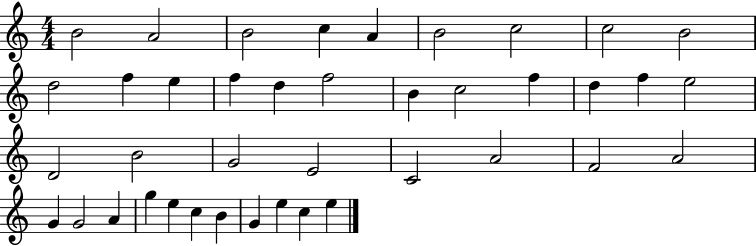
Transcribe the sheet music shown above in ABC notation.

X:1
T:
M:4/4
L:1/8
K:C
B4 A4 | B4 c2 A2 | B4 c4 | c4 B4 |
d4 f2 e2 | f2 d2 f4 | B2 c4 f2 | d2 f2 e4 |
D4 B4 | G4 E4 | C4 A4 | F4 A4 |
G2 G4 A2 | g2 e2 c2 B2 | G2 e2 c2 e2 |]